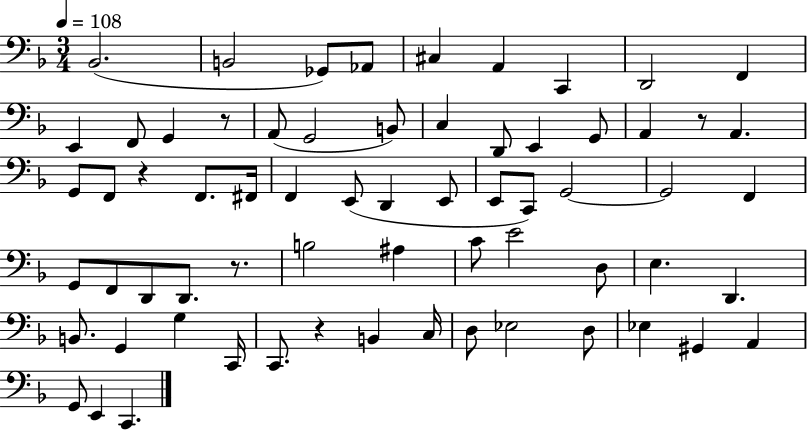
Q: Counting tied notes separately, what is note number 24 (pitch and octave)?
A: F2